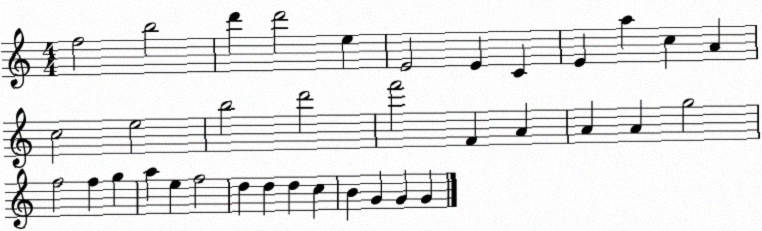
X:1
T:
M:4/4
L:1/8
K:C
f4 b4 | d'2 d'4 e2 | E4 E2 C2 | E2 a2 c2 A2 |
c4 e4 | b4 d'4 | f'4 F2 A2 | A2 A2 g4 |
f4 f2 g2 | a2 e2 f4 | d2 d2 d2 c2 | B2 G2 G2 G2 |]